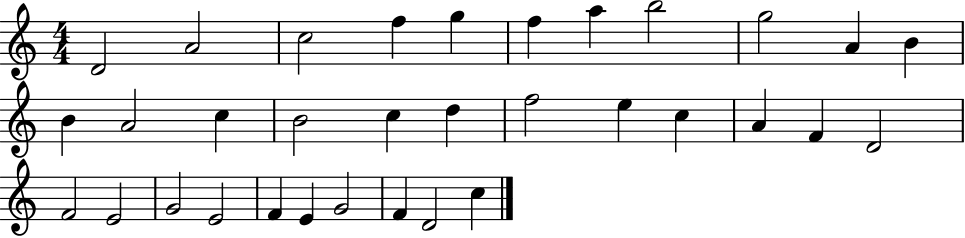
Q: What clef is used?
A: treble